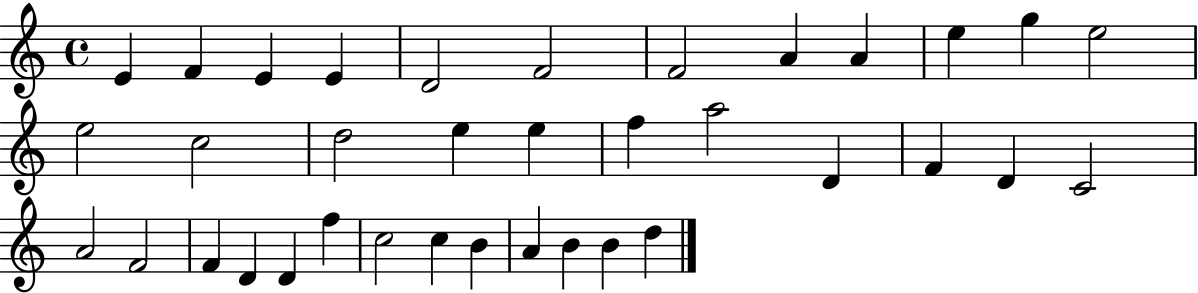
X:1
T:
M:C
L:1/8
K:C
E2 F2 E2 E2 | D4 F4 | F4 A2 A2 | e2 g2 e4 |
e4 c4 | d4 e2 e2 | f2 a4 D2 | F2 D2 C4 |
A4 F4 | F2 D2 D2 f2 | c4 c2 B2 | A2 B2 B2 d2 |]